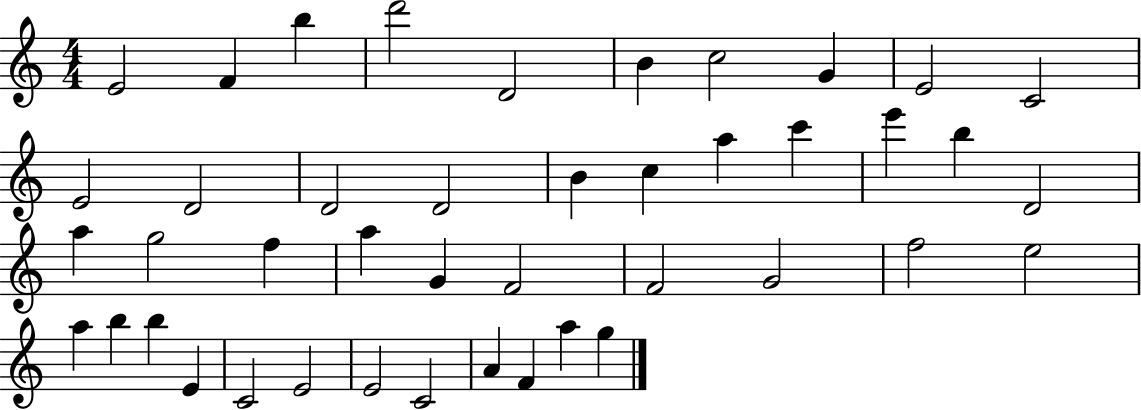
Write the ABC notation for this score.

X:1
T:
M:4/4
L:1/8
K:C
E4 F2 b2 | d'4 D4 | B2 c4 G2 | E4 C4 |
E4 D4 | D4 D4 | B2 c2 a2 c'2 | e'2 b2 D4 |
a2 g4 f2 | a2 G2 F4 | F4 G4 | f4 e4 |
a2 b2 b2 E2 | C4 E4 | E4 C4 | A2 F2 a2 g2 |]